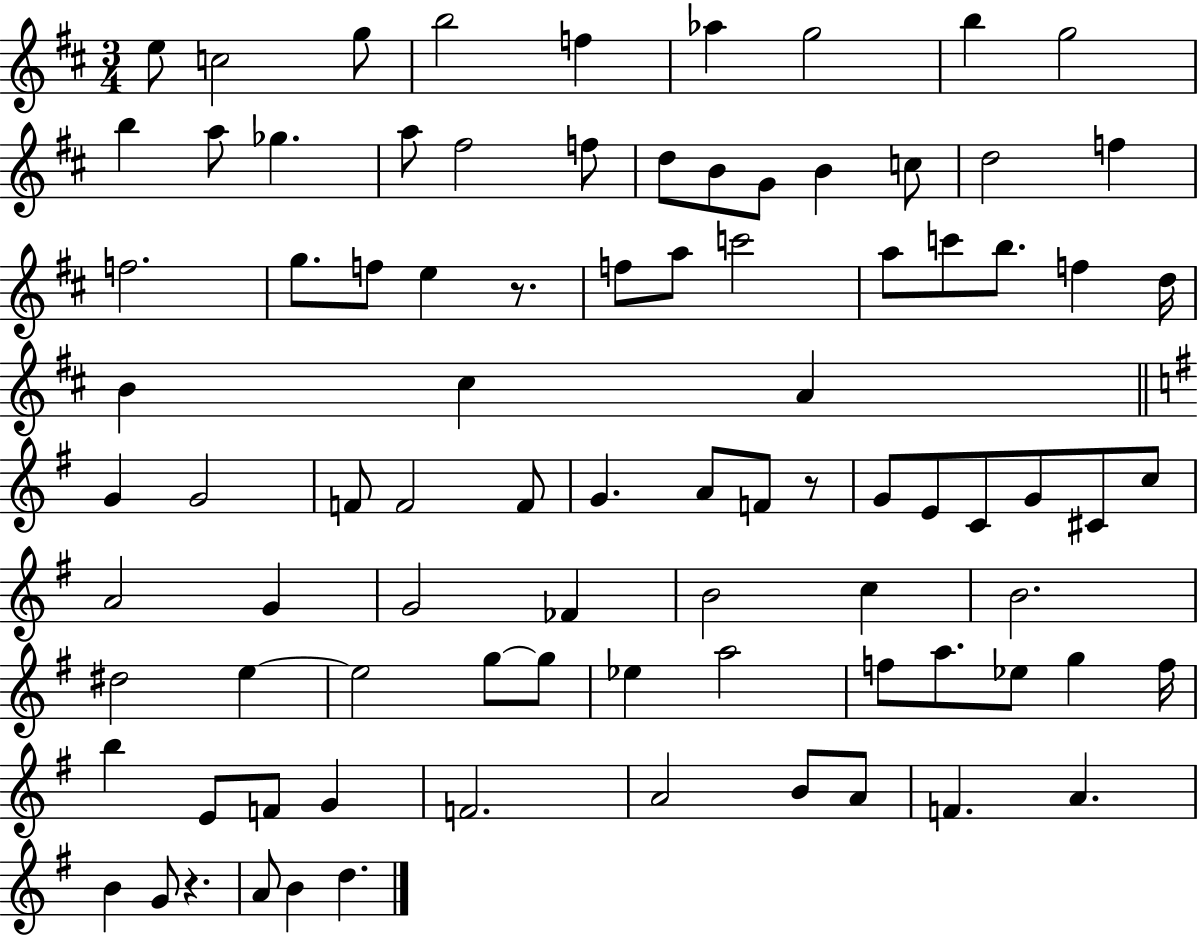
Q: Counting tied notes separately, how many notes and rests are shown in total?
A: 88